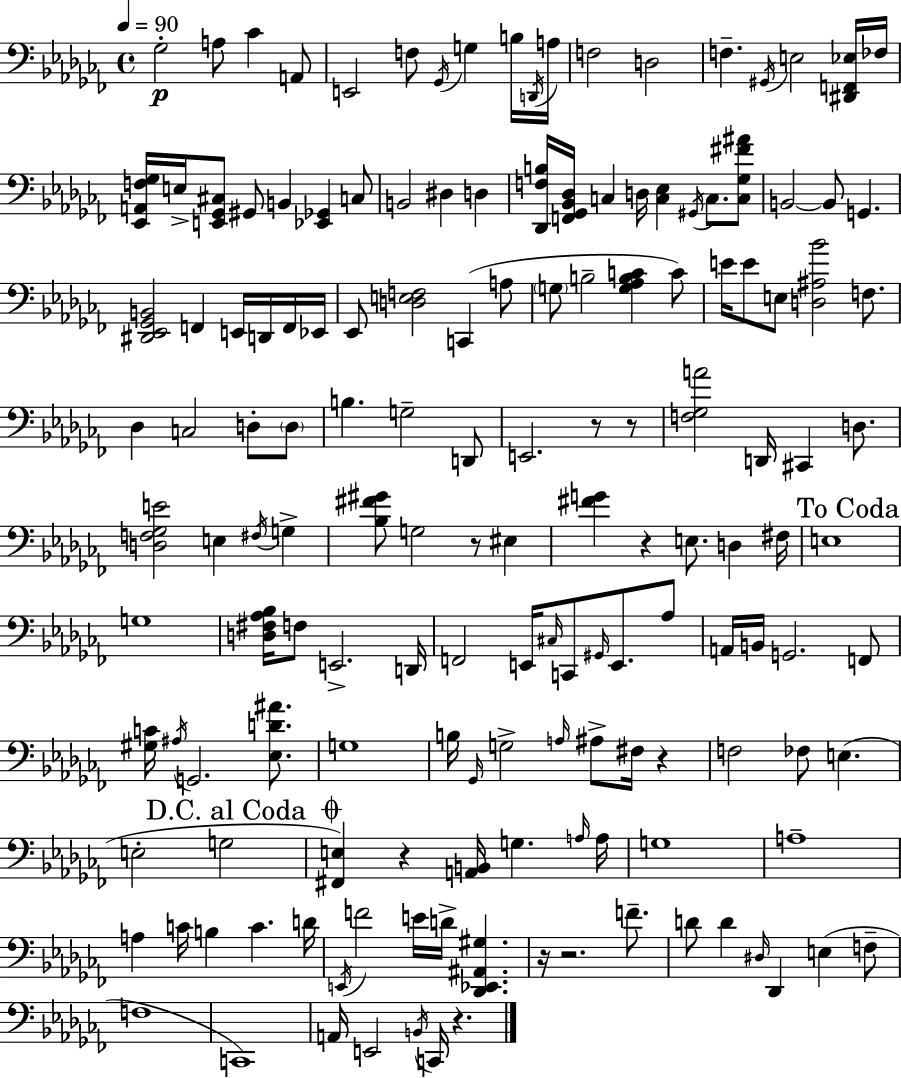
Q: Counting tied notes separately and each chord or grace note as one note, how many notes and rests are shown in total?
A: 153